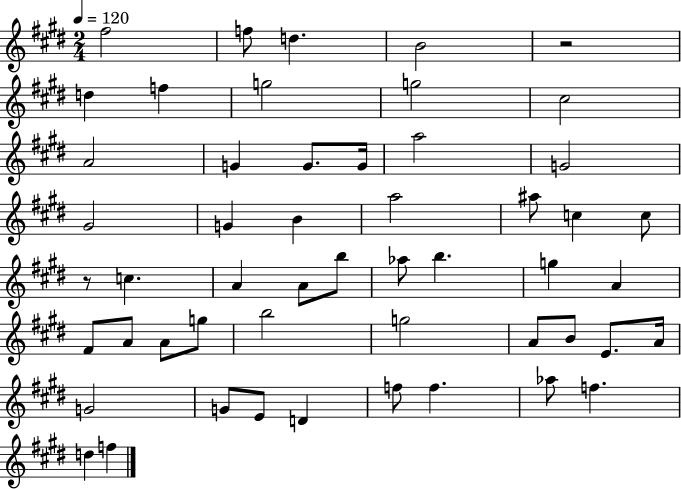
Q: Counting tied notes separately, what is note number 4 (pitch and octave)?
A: B4